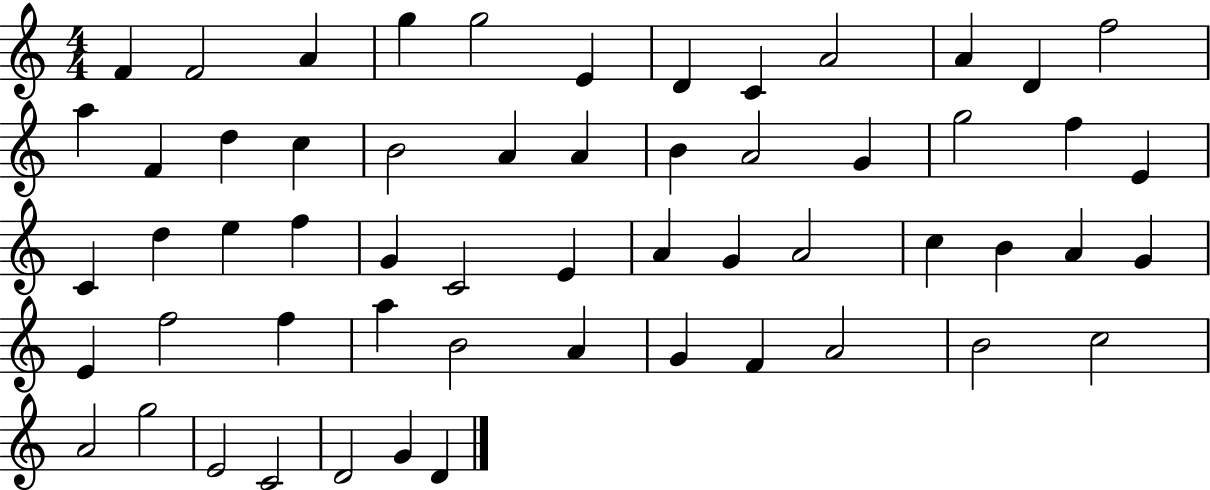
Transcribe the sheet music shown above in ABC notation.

X:1
T:
M:4/4
L:1/8
K:C
F2 F4 A2 | g2 g4 E2 | D2 C2 A4 | A2 D2 f4 |
a2 F2 d2 c2 | B4 A2 A2 | B2 A4 G2 | g4 f2 E2 |
C2 d2 e2 f2 | G2 C4 E2 | A2 G2 A4 | c2 B2 A2 G2 |
E2 f4 f2 | a2 B4 A2 | G2 F2 A4 | B4 c4 |
A4 g4 | E4 C4 | D4 G2 D2 |]